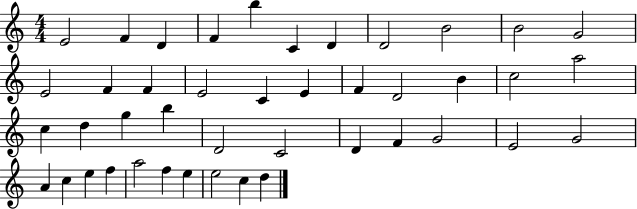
E4/h F4/q D4/q F4/q B5/q C4/q D4/q D4/h B4/h B4/h G4/h E4/h F4/q F4/q E4/h C4/q E4/q F4/q D4/h B4/q C5/h A5/h C5/q D5/q G5/q B5/q D4/h C4/h D4/q F4/q G4/h E4/h G4/h A4/q C5/q E5/q F5/q A5/h F5/q E5/q E5/h C5/q D5/q